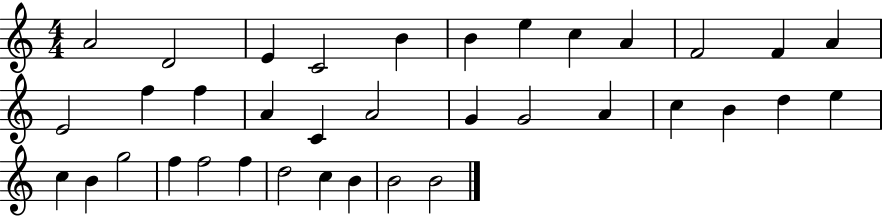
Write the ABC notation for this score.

X:1
T:
M:4/4
L:1/8
K:C
A4 D4 | E2 C4 B2 | B2 e2 c2 A2 | F4 F2 A2 |
E4 f2 f2 | A2 C2 A4 | G2 G4 A2 | c2 B2 d2 e2 |
c2 B2 g4 | f2 f4 f2 | d4 c2 B2 | B4 B4 |]